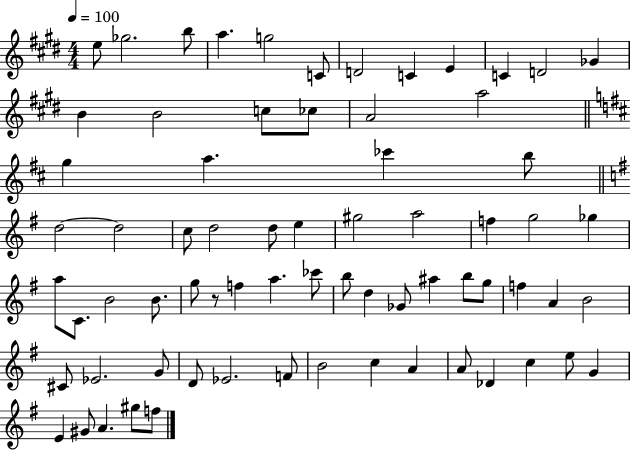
{
  \clef treble
  \numericTimeSignature
  \time 4/4
  \key e \major
  \tempo 4 = 100
  e''8 ges''2. b''8 | a''4. g''2 c'8 | d'2 c'4 e'4 | c'4 d'2 ges'4 | \break b'4 b'2 c''8 ces''8 | a'2 a''2 | \bar "||" \break \key b \minor g''4 a''4. ces'''4 b''8 | \bar "||" \break \key e \minor d''2~ d''2 | c''8 d''2 d''8 e''4 | gis''2 a''2 | f''4 g''2 ges''4 | \break a''8 c'8. b'2 b'8. | g''8 r8 f''4 a''4. ces'''8 | b''8 d''4 ges'8 ais''4 b''8 g''8 | f''4 a'4 b'2 | \break cis'8 ees'2. g'8 | d'8 ees'2. f'8 | b'2 c''4 a'4 | a'8 des'4 c''4 e''8 g'4 | \break e'4 gis'8 a'4. gis''8 f''8 | \bar "|."
}